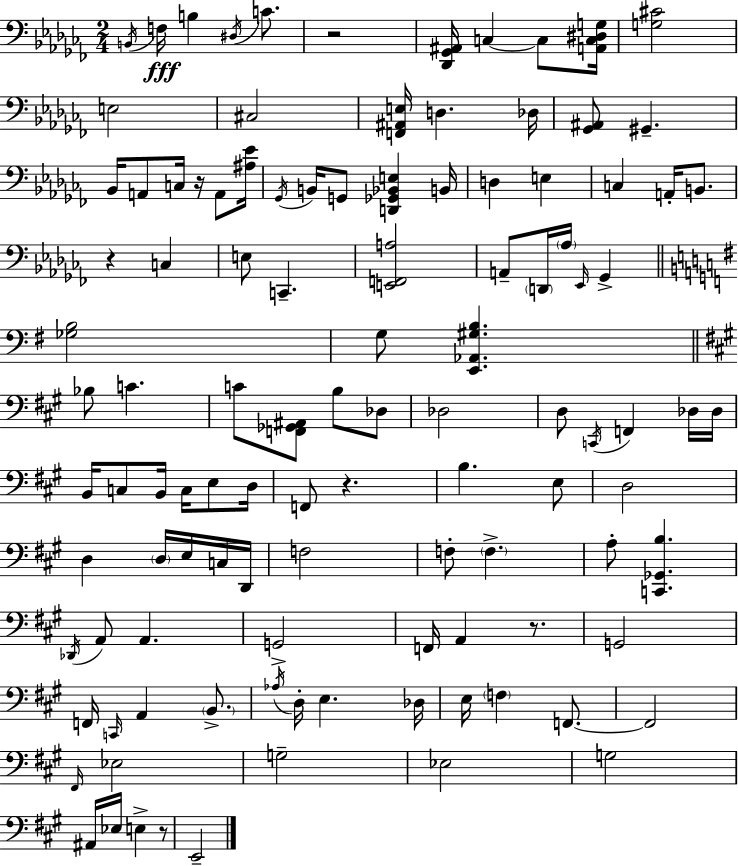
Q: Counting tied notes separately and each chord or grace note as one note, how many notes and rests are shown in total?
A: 110